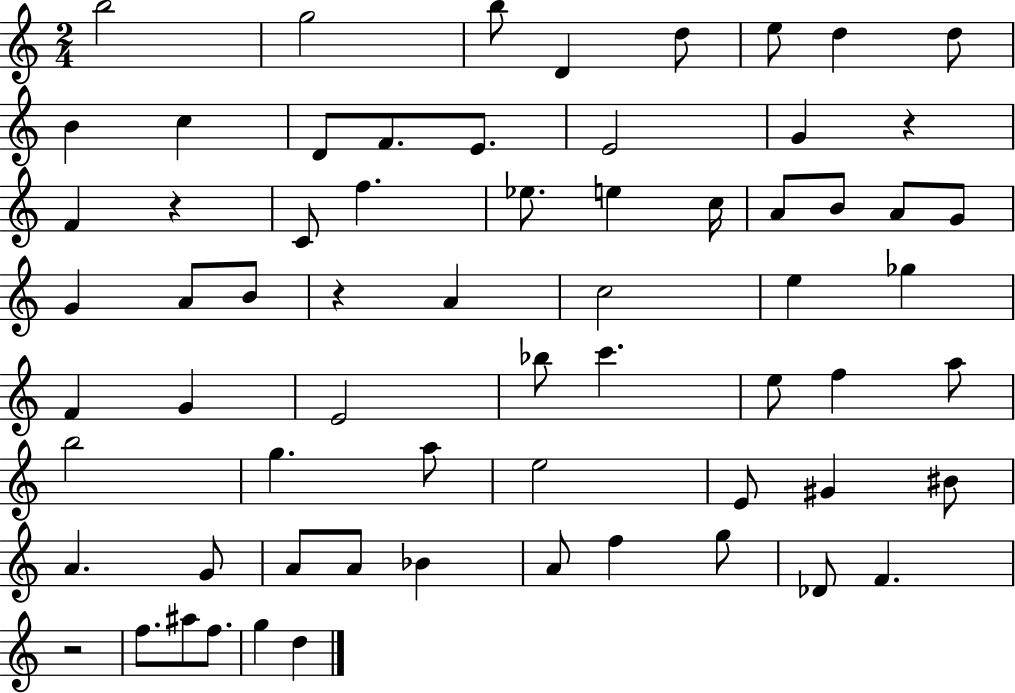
{
  \clef treble
  \numericTimeSignature
  \time 2/4
  \key c \major
  b''2 | g''2 | b''8 d'4 d''8 | e''8 d''4 d''8 | \break b'4 c''4 | d'8 f'8. e'8. | e'2 | g'4 r4 | \break f'4 r4 | c'8 f''4. | ees''8. e''4 c''16 | a'8 b'8 a'8 g'8 | \break g'4 a'8 b'8 | r4 a'4 | c''2 | e''4 ges''4 | \break f'4 g'4 | e'2 | bes''8 c'''4. | e''8 f''4 a''8 | \break b''2 | g''4. a''8 | e''2 | e'8 gis'4 bis'8 | \break a'4. g'8 | a'8 a'8 bes'4 | a'8 f''4 g''8 | des'8 f'4. | \break r2 | f''8. ais''8 f''8. | g''4 d''4 | \bar "|."
}